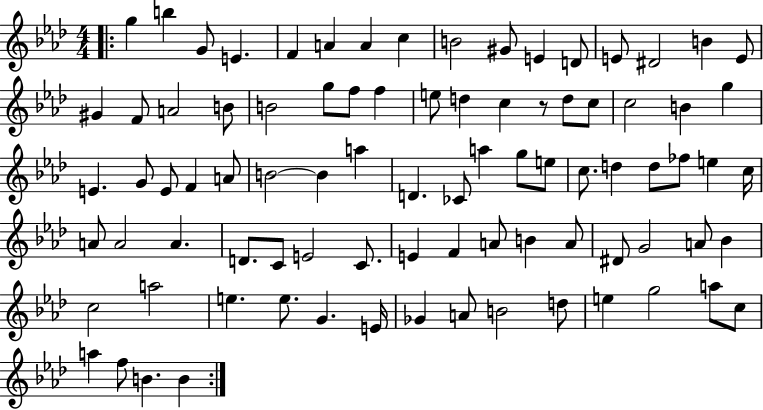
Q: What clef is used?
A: treble